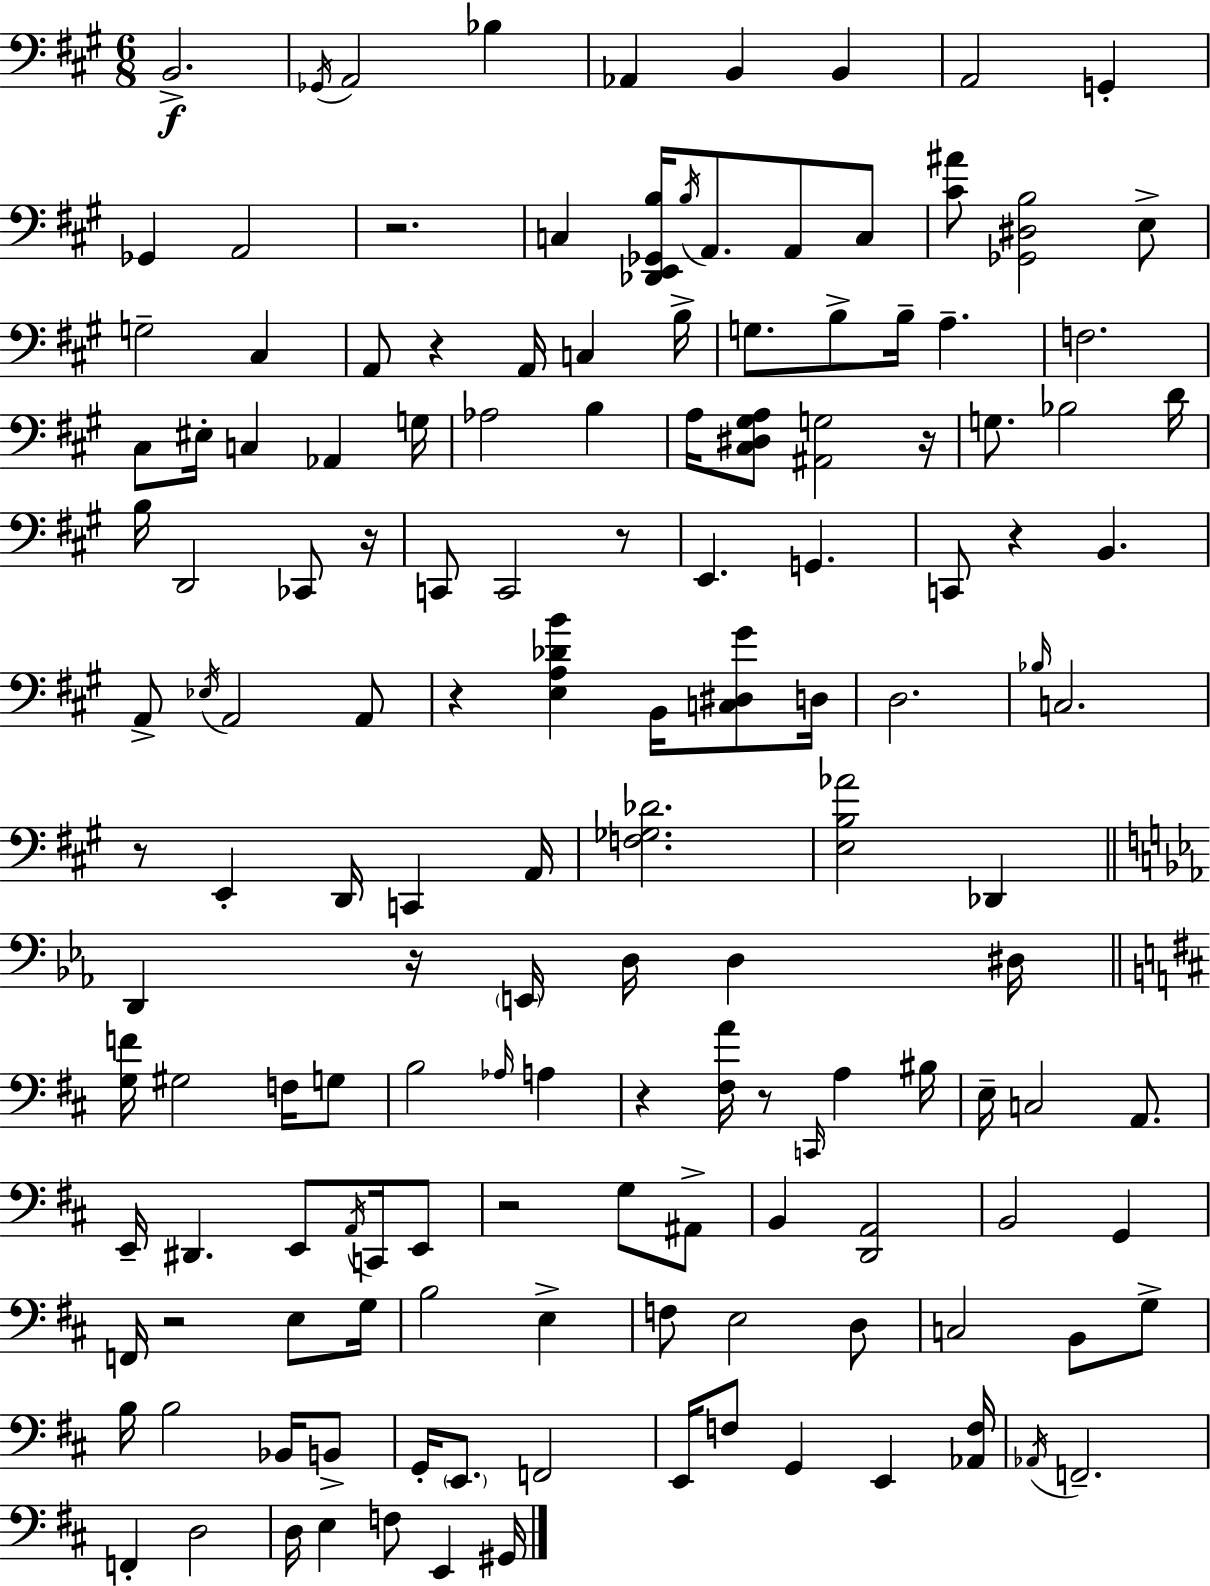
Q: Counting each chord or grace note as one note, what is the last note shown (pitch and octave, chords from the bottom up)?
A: G#2